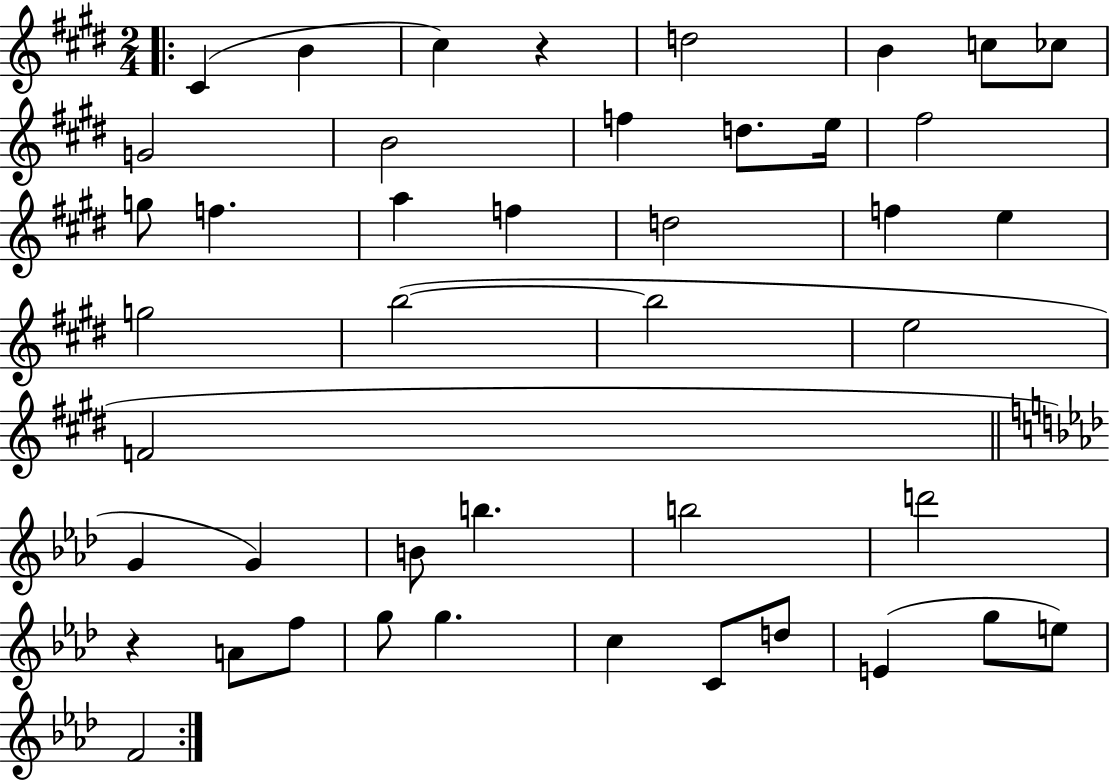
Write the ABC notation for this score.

X:1
T:
M:2/4
L:1/8
K:E
|: (C2 B2 | c2) z2 | =d4 | B2 =c _c |
=G4 | B4 | =f2 =d3/2 e/2 | f4 |
=g =f3 | a2 =f2 | =d4 | =f2 e2 |
=g4 | (b4- | b4 | e4 |
=F4 ||
K:Fm
G2 G2) | =B =b3 | =b4 | =d'4 |
z2 =A f | g g3 | c2 C =d | (=E2 g =e) |
F4 :|